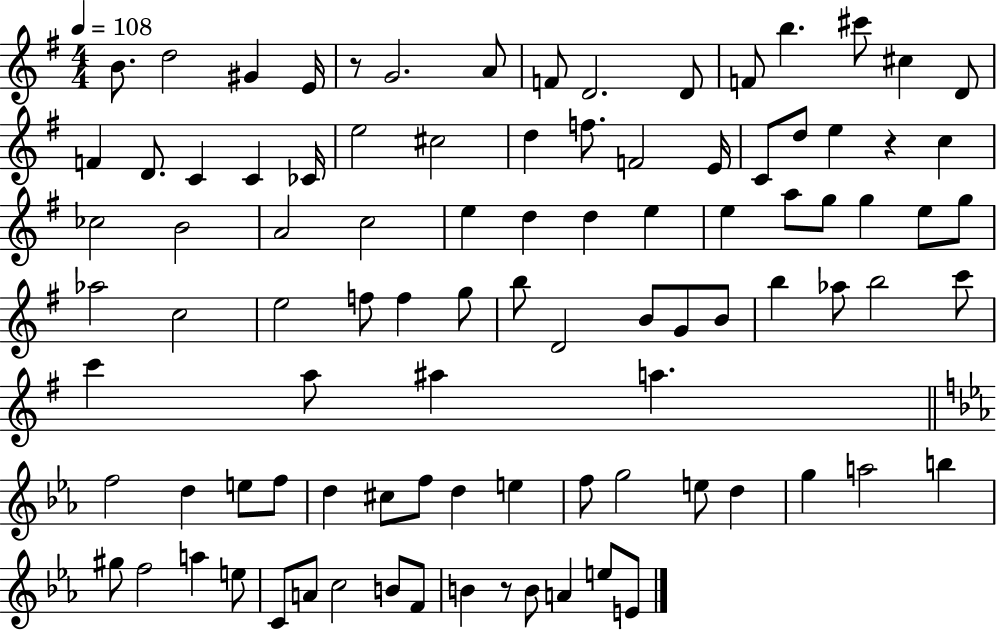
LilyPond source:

{
  \clef treble
  \numericTimeSignature
  \time 4/4
  \key g \major
  \tempo 4 = 108
  b'8. d''2 gis'4 e'16 | r8 g'2. a'8 | f'8 d'2. d'8 | f'8 b''4. cis'''8 cis''4 d'8 | \break f'4 d'8. c'4 c'4 ces'16 | e''2 cis''2 | d''4 f''8. f'2 e'16 | c'8 d''8 e''4 r4 c''4 | \break ces''2 b'2 | a'2 c''2 | e''4 d''4 d''4 e''4 | e''4 a''8 g''8 g''4 e''8 g''8 | \break aes''2 c''2 | e''2 f''8 f''4 g''8 | b''8 d'2 b'8 g'8 b'8 | b''4 aes''8 b''2 c'''8 | \break c'''4 a''8 ais''4 a''4. | \bar "||" \break \key ees \major f''2 d''4 e''8 f''8 | d''4 cis''8 f''8 d''4 e''4 | f''8 g''2 e''8 d''4 | g''4 a''2 b''4 | \break gis''8 f''2 a''4 e''8 | c'8 a'8 c''2 b'8 f'8 | b'4 r8 b'8 a'4 e''8 e'8 | \bar "|."
}